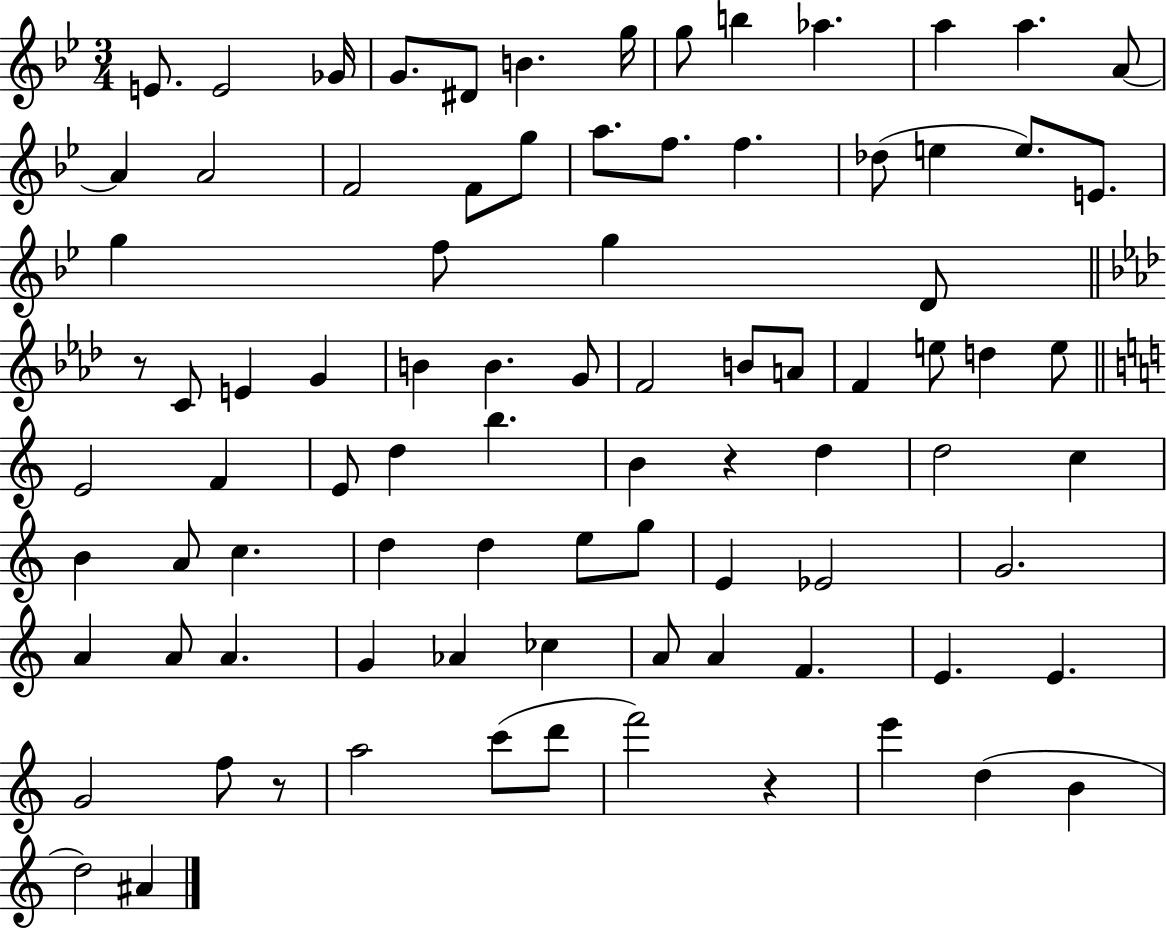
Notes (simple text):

E4/e. E4/h Gb4/s G4/e. D#4/e B4/q. G5/s G5/e B5/q Ab5/q. A5/q A5/q. A4/e A4/q A4/h F4/h F4/e G5/e A5/e. F5/e. F5/q. Db5/e E5/q E5/e. E4/e. G5/q F5/e G5/q D4/e R/e C4/e E4/q G4/q B4/q B4/q. G4/e F4/h B4/e A4/e F4/q E5/e D5/q E5/e E4/h F4/q E4/e D5/q B5/q. B4/q R/q D5/q D5/h C5/q B4/q A4/e C5/q. D5/q D5/q E5/e G5/e E4/q Eb4/h G4/h. A4/q A4/e A4/q. G4/q Ab4/q Cb5/q A4/e A4/q F4/q. E4/q. E4/q. G4/h F5/e R/e A5/h C6/e D6/e F6/h R/q E6/q D5/q B4/q D5/h A#4/q